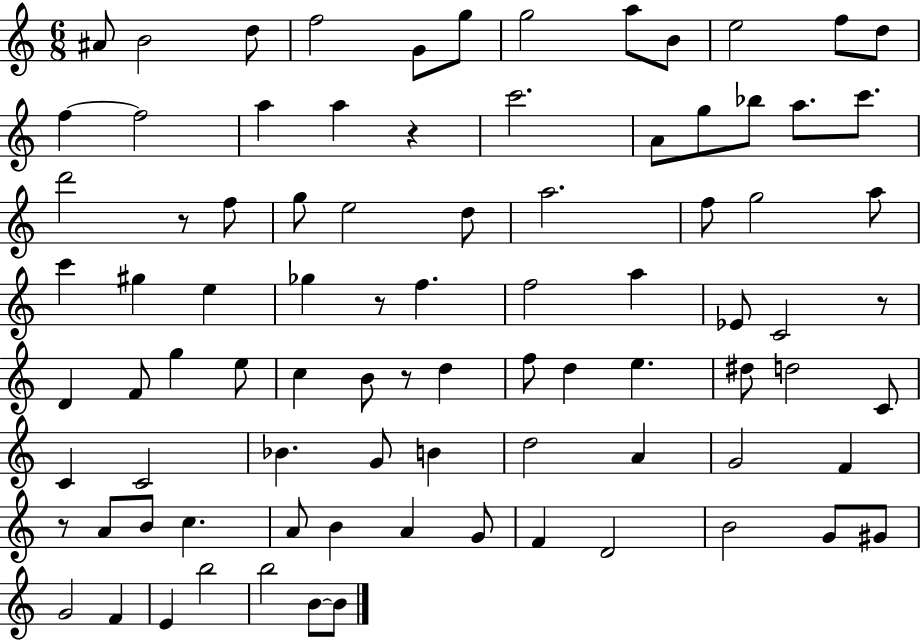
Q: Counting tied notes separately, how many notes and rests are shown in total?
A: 87